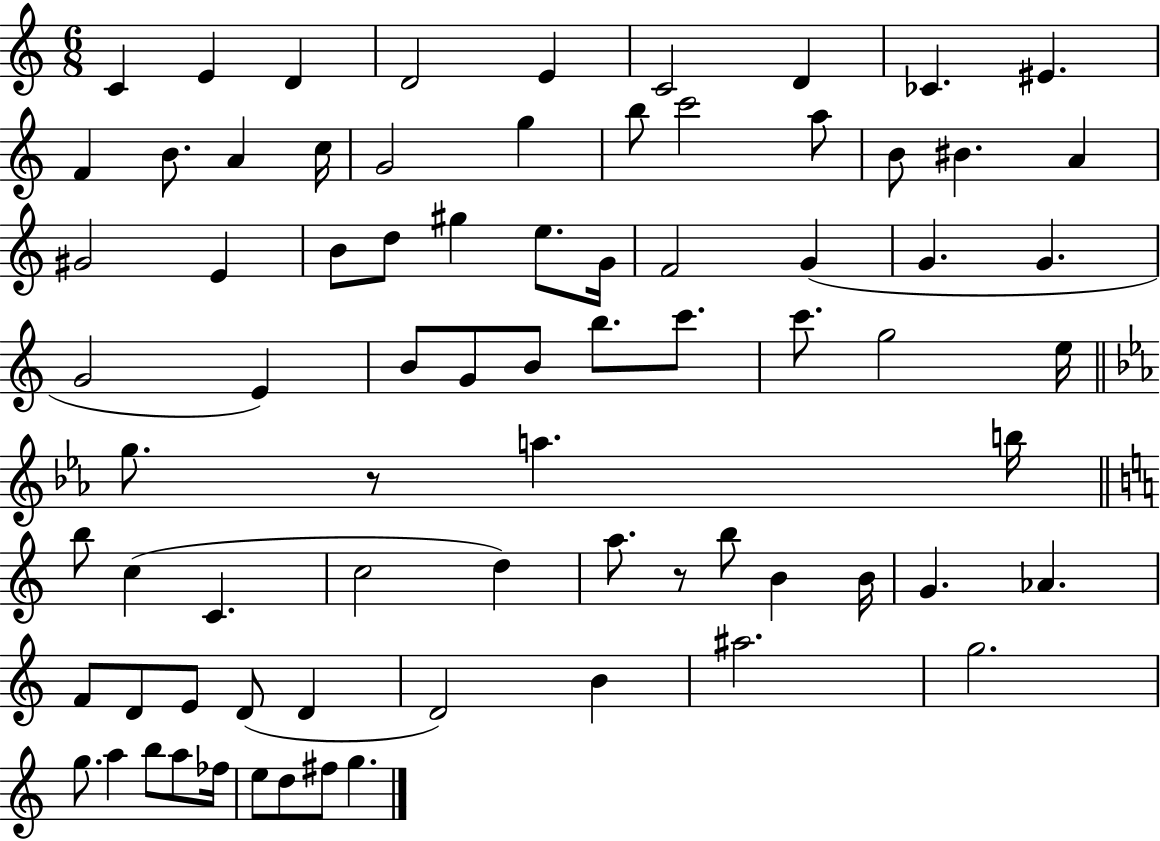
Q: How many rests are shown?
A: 2